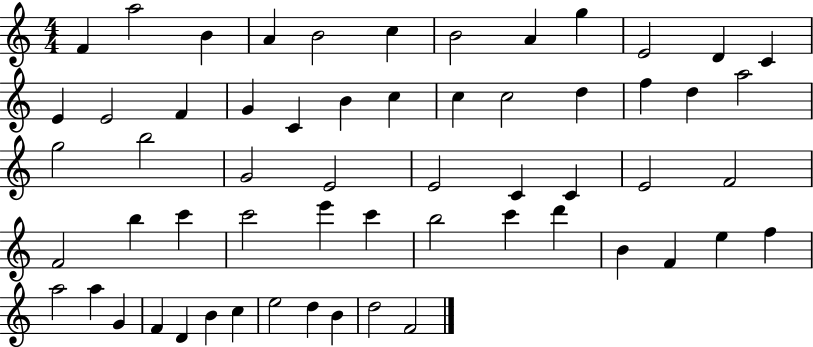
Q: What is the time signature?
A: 4/4